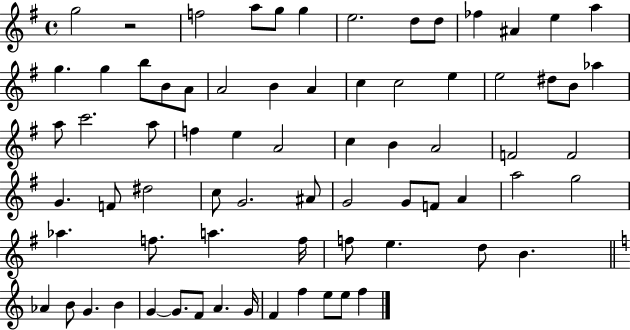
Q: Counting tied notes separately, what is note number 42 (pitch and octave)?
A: C5